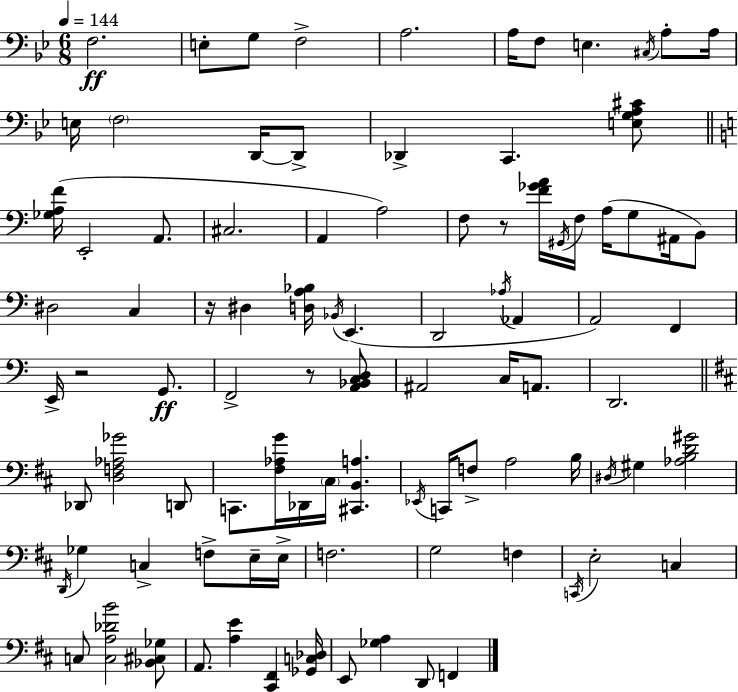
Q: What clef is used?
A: bass